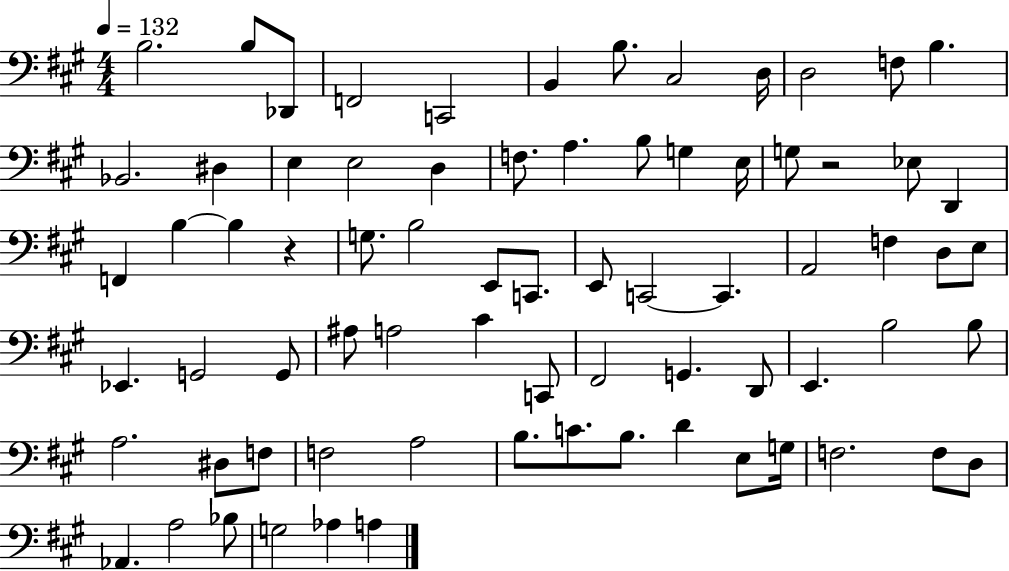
B3/h. B3/e Db2/e F2/h C2/h B2/q B3/e. C#3/h D3/s D3/h F3/e B3/q. Bb2/h. D#3/q E3/q E3/h D3/q F3/e. A3/q. B3/e G3/q E3/s G3/e R/h Eb3/e D2/q F2/q B3/q B3/q R/q G3/e. B3/h E2/e C2/e. E2/e C2/h C2/q. A2/h F3/q D3/e E3/e Eb2/q. G2/h G2/e A#3/e A3/h C#4/q C2/e F#2/h G2/q. D2/e E2/q. B3/h B3/e A3/h. D#3/e F3/e F3/h A3/h B3/e. C4/e. B3/e. D4/q E3/e G3/s F3/h. F3/e D3/e Ab2/q. A3/h Bb3/e G3/h Ab3/q A3/q